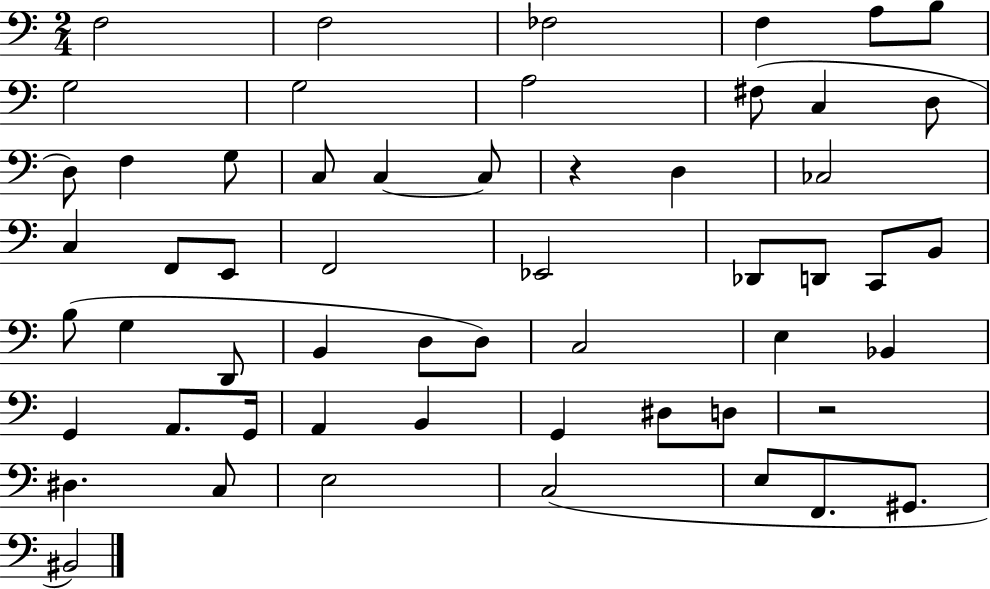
{
  \clef bass
  \numericTimeSignature
  \time 2/4
  \key c \major
  f2 | f2 | fes2 | f4 a8 b8 | \break g2 | g2 | a2 | fis8( c4 d8 | \break d8) f4 g8 | c8 c4~ c8 | r4 d4 | ces2 | \break c4 f,8 e,8 | f,2 | ees,2 | des,8 d,8 c,8 b,8 | \break b8( g4 d,8 | b,4 d8 d8) | c2 | e4 bes,4 | \break g,4 a,8. g,16 | a,4 b,4 | g,4 dis8 d8 | r2 | \break dis4. c8 | e2 | c2( | e8 f,8. gis,8. | \break bis,2) | \bar "|."
}